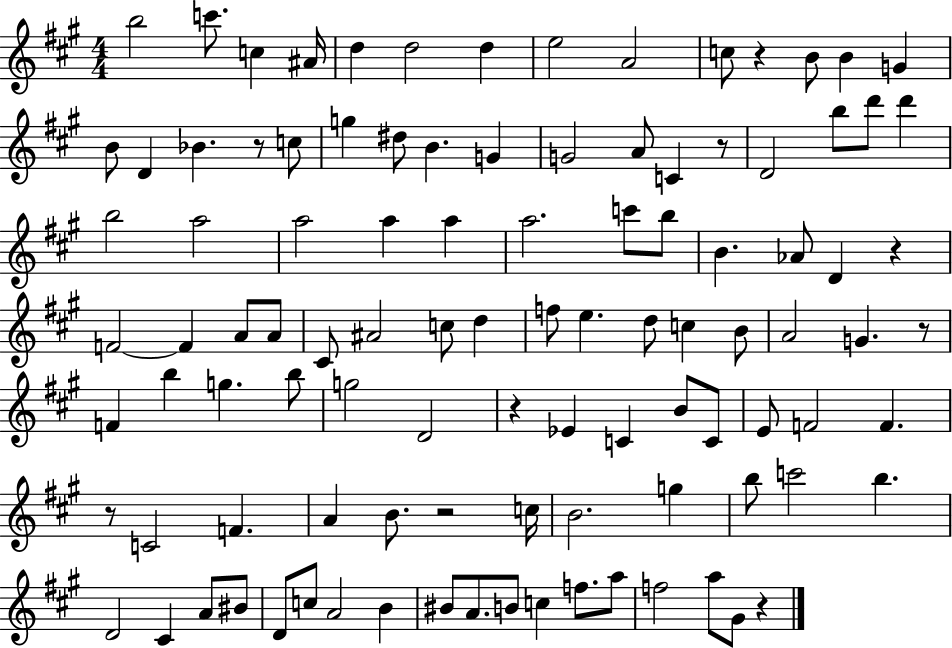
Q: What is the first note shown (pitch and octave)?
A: B5